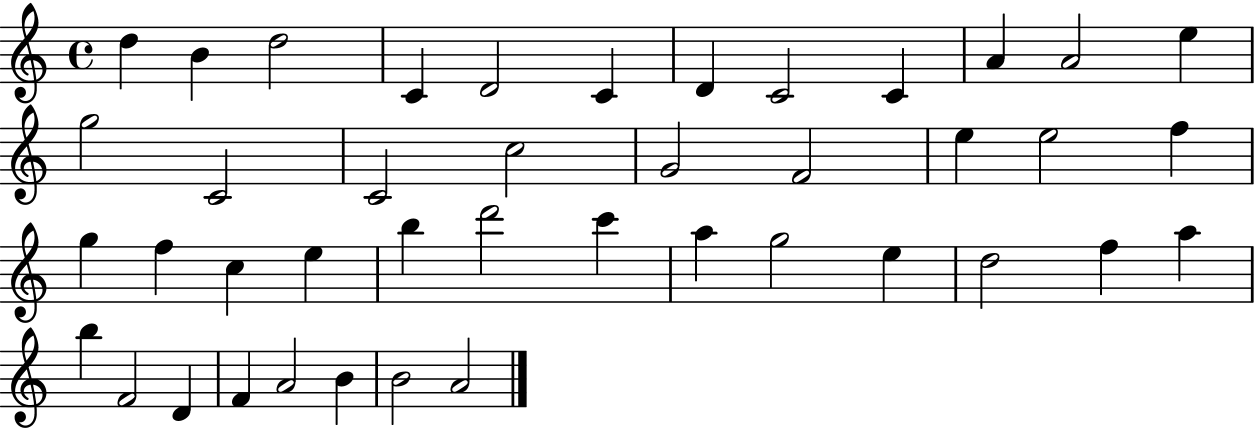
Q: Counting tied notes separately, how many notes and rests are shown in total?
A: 42